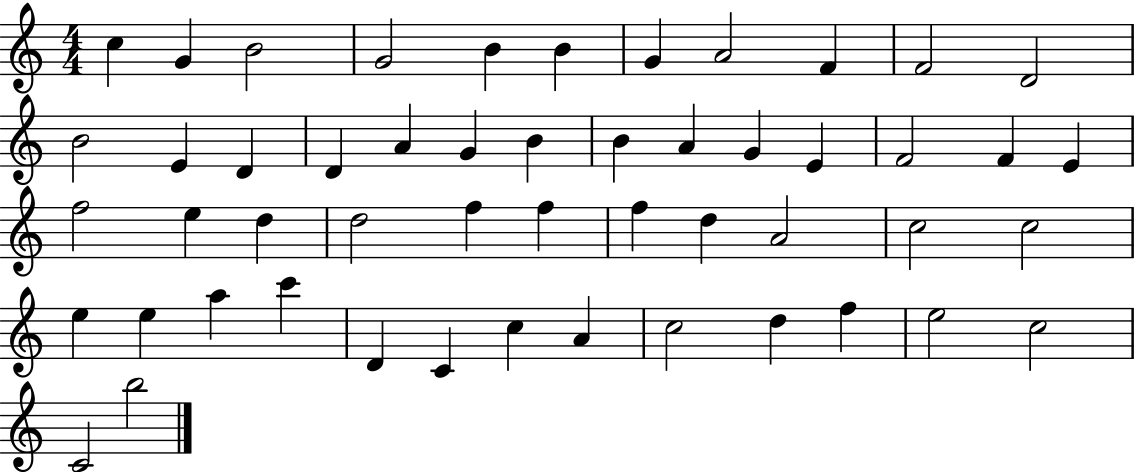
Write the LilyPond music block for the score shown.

{
  \clef treble
  \numericTimeSignature
  \time 4/4
  \key c \major
  c''4 g'4 b'2 | g'2 b'4 b'4 | g'4 a'2 f'4 | f'2 d'2 | \break b'2 e'4 d'4 | d'4 a'4 g'4 b'4 | b'4 a'4 g'4 e'4 | f'2 f'4 e'4 | \break f''2 e''4 d''4 | d''2 f''4 f''4 | f''4 d''4 a'2 | c''2 c''2 | \break e''4 e''4 a''4 c'''4 | d'4 c'4 c''4 a'4 | c''2 d''4 f''4 | e''2 c''2 | \break c'2 b''2 | \bar "|."
}